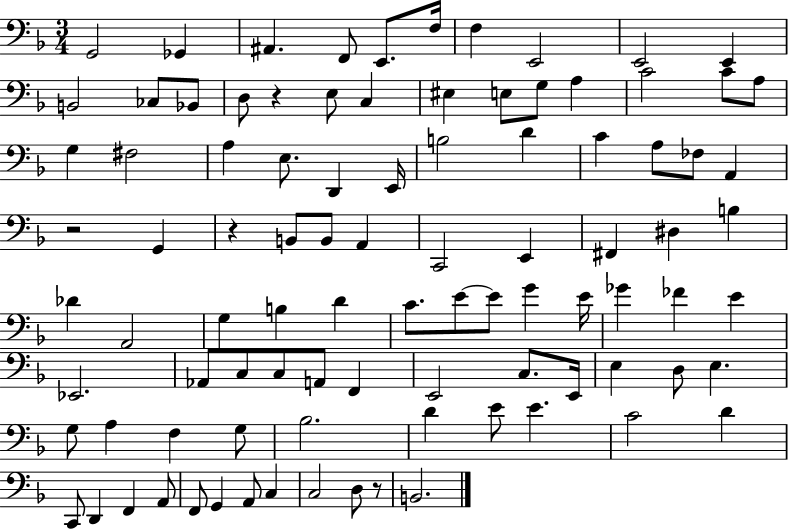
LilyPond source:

{
  \clef bass
  \numericTimeSignature
  \time 3/4
  \key f \major
  g,2 ges,4 | ais,4. f,8 e,8. f16 | f4 e,2 | e,2 e,4 | \break b,2 ces8 bes,8 | d8 r4 e8 c4 | eis4 e8 g8 a4 | c'2 c'8 a8 | \break g4 fis2 | a4 e8. d,4 e,16 | b2 d'4 | c'4 a8 fes8 a,4 | \break r2 g,4 | r4 b,8 b,8 a,4 | c,2 e,4 | fis,4 dis4 b4 | \break des'4 a,2 | g4 b4 d'4 | c'8. e'8~ e'8 g'4 e'16 | ges'4 fes'4 e'4 | \break ees,2. | aes,8 c8 c8 a,8 f,4 | e,2 c8. e,16 | e4 d8 e4. | \break g8 a4 f4 g8 | bes2. | d'4 e'8 e'4. | c'2 d'4 | \break c,8 d,4 f,4 a,8 | f,8 g,4 a,8 c4 | c2 d8 r8 | b,2. | \break \bar "|."
}